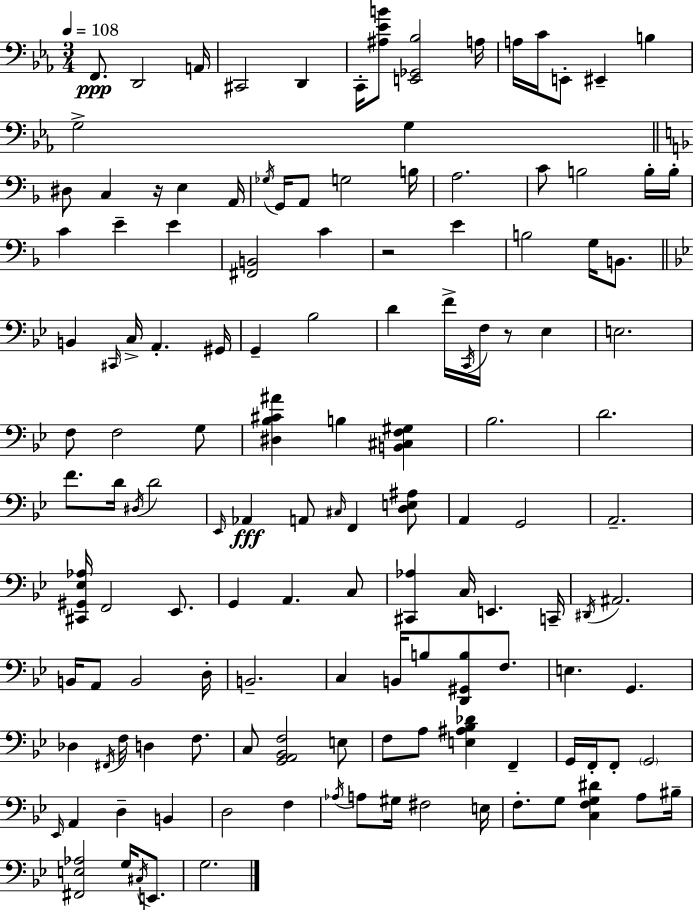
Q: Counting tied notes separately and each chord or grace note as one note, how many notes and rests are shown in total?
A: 137